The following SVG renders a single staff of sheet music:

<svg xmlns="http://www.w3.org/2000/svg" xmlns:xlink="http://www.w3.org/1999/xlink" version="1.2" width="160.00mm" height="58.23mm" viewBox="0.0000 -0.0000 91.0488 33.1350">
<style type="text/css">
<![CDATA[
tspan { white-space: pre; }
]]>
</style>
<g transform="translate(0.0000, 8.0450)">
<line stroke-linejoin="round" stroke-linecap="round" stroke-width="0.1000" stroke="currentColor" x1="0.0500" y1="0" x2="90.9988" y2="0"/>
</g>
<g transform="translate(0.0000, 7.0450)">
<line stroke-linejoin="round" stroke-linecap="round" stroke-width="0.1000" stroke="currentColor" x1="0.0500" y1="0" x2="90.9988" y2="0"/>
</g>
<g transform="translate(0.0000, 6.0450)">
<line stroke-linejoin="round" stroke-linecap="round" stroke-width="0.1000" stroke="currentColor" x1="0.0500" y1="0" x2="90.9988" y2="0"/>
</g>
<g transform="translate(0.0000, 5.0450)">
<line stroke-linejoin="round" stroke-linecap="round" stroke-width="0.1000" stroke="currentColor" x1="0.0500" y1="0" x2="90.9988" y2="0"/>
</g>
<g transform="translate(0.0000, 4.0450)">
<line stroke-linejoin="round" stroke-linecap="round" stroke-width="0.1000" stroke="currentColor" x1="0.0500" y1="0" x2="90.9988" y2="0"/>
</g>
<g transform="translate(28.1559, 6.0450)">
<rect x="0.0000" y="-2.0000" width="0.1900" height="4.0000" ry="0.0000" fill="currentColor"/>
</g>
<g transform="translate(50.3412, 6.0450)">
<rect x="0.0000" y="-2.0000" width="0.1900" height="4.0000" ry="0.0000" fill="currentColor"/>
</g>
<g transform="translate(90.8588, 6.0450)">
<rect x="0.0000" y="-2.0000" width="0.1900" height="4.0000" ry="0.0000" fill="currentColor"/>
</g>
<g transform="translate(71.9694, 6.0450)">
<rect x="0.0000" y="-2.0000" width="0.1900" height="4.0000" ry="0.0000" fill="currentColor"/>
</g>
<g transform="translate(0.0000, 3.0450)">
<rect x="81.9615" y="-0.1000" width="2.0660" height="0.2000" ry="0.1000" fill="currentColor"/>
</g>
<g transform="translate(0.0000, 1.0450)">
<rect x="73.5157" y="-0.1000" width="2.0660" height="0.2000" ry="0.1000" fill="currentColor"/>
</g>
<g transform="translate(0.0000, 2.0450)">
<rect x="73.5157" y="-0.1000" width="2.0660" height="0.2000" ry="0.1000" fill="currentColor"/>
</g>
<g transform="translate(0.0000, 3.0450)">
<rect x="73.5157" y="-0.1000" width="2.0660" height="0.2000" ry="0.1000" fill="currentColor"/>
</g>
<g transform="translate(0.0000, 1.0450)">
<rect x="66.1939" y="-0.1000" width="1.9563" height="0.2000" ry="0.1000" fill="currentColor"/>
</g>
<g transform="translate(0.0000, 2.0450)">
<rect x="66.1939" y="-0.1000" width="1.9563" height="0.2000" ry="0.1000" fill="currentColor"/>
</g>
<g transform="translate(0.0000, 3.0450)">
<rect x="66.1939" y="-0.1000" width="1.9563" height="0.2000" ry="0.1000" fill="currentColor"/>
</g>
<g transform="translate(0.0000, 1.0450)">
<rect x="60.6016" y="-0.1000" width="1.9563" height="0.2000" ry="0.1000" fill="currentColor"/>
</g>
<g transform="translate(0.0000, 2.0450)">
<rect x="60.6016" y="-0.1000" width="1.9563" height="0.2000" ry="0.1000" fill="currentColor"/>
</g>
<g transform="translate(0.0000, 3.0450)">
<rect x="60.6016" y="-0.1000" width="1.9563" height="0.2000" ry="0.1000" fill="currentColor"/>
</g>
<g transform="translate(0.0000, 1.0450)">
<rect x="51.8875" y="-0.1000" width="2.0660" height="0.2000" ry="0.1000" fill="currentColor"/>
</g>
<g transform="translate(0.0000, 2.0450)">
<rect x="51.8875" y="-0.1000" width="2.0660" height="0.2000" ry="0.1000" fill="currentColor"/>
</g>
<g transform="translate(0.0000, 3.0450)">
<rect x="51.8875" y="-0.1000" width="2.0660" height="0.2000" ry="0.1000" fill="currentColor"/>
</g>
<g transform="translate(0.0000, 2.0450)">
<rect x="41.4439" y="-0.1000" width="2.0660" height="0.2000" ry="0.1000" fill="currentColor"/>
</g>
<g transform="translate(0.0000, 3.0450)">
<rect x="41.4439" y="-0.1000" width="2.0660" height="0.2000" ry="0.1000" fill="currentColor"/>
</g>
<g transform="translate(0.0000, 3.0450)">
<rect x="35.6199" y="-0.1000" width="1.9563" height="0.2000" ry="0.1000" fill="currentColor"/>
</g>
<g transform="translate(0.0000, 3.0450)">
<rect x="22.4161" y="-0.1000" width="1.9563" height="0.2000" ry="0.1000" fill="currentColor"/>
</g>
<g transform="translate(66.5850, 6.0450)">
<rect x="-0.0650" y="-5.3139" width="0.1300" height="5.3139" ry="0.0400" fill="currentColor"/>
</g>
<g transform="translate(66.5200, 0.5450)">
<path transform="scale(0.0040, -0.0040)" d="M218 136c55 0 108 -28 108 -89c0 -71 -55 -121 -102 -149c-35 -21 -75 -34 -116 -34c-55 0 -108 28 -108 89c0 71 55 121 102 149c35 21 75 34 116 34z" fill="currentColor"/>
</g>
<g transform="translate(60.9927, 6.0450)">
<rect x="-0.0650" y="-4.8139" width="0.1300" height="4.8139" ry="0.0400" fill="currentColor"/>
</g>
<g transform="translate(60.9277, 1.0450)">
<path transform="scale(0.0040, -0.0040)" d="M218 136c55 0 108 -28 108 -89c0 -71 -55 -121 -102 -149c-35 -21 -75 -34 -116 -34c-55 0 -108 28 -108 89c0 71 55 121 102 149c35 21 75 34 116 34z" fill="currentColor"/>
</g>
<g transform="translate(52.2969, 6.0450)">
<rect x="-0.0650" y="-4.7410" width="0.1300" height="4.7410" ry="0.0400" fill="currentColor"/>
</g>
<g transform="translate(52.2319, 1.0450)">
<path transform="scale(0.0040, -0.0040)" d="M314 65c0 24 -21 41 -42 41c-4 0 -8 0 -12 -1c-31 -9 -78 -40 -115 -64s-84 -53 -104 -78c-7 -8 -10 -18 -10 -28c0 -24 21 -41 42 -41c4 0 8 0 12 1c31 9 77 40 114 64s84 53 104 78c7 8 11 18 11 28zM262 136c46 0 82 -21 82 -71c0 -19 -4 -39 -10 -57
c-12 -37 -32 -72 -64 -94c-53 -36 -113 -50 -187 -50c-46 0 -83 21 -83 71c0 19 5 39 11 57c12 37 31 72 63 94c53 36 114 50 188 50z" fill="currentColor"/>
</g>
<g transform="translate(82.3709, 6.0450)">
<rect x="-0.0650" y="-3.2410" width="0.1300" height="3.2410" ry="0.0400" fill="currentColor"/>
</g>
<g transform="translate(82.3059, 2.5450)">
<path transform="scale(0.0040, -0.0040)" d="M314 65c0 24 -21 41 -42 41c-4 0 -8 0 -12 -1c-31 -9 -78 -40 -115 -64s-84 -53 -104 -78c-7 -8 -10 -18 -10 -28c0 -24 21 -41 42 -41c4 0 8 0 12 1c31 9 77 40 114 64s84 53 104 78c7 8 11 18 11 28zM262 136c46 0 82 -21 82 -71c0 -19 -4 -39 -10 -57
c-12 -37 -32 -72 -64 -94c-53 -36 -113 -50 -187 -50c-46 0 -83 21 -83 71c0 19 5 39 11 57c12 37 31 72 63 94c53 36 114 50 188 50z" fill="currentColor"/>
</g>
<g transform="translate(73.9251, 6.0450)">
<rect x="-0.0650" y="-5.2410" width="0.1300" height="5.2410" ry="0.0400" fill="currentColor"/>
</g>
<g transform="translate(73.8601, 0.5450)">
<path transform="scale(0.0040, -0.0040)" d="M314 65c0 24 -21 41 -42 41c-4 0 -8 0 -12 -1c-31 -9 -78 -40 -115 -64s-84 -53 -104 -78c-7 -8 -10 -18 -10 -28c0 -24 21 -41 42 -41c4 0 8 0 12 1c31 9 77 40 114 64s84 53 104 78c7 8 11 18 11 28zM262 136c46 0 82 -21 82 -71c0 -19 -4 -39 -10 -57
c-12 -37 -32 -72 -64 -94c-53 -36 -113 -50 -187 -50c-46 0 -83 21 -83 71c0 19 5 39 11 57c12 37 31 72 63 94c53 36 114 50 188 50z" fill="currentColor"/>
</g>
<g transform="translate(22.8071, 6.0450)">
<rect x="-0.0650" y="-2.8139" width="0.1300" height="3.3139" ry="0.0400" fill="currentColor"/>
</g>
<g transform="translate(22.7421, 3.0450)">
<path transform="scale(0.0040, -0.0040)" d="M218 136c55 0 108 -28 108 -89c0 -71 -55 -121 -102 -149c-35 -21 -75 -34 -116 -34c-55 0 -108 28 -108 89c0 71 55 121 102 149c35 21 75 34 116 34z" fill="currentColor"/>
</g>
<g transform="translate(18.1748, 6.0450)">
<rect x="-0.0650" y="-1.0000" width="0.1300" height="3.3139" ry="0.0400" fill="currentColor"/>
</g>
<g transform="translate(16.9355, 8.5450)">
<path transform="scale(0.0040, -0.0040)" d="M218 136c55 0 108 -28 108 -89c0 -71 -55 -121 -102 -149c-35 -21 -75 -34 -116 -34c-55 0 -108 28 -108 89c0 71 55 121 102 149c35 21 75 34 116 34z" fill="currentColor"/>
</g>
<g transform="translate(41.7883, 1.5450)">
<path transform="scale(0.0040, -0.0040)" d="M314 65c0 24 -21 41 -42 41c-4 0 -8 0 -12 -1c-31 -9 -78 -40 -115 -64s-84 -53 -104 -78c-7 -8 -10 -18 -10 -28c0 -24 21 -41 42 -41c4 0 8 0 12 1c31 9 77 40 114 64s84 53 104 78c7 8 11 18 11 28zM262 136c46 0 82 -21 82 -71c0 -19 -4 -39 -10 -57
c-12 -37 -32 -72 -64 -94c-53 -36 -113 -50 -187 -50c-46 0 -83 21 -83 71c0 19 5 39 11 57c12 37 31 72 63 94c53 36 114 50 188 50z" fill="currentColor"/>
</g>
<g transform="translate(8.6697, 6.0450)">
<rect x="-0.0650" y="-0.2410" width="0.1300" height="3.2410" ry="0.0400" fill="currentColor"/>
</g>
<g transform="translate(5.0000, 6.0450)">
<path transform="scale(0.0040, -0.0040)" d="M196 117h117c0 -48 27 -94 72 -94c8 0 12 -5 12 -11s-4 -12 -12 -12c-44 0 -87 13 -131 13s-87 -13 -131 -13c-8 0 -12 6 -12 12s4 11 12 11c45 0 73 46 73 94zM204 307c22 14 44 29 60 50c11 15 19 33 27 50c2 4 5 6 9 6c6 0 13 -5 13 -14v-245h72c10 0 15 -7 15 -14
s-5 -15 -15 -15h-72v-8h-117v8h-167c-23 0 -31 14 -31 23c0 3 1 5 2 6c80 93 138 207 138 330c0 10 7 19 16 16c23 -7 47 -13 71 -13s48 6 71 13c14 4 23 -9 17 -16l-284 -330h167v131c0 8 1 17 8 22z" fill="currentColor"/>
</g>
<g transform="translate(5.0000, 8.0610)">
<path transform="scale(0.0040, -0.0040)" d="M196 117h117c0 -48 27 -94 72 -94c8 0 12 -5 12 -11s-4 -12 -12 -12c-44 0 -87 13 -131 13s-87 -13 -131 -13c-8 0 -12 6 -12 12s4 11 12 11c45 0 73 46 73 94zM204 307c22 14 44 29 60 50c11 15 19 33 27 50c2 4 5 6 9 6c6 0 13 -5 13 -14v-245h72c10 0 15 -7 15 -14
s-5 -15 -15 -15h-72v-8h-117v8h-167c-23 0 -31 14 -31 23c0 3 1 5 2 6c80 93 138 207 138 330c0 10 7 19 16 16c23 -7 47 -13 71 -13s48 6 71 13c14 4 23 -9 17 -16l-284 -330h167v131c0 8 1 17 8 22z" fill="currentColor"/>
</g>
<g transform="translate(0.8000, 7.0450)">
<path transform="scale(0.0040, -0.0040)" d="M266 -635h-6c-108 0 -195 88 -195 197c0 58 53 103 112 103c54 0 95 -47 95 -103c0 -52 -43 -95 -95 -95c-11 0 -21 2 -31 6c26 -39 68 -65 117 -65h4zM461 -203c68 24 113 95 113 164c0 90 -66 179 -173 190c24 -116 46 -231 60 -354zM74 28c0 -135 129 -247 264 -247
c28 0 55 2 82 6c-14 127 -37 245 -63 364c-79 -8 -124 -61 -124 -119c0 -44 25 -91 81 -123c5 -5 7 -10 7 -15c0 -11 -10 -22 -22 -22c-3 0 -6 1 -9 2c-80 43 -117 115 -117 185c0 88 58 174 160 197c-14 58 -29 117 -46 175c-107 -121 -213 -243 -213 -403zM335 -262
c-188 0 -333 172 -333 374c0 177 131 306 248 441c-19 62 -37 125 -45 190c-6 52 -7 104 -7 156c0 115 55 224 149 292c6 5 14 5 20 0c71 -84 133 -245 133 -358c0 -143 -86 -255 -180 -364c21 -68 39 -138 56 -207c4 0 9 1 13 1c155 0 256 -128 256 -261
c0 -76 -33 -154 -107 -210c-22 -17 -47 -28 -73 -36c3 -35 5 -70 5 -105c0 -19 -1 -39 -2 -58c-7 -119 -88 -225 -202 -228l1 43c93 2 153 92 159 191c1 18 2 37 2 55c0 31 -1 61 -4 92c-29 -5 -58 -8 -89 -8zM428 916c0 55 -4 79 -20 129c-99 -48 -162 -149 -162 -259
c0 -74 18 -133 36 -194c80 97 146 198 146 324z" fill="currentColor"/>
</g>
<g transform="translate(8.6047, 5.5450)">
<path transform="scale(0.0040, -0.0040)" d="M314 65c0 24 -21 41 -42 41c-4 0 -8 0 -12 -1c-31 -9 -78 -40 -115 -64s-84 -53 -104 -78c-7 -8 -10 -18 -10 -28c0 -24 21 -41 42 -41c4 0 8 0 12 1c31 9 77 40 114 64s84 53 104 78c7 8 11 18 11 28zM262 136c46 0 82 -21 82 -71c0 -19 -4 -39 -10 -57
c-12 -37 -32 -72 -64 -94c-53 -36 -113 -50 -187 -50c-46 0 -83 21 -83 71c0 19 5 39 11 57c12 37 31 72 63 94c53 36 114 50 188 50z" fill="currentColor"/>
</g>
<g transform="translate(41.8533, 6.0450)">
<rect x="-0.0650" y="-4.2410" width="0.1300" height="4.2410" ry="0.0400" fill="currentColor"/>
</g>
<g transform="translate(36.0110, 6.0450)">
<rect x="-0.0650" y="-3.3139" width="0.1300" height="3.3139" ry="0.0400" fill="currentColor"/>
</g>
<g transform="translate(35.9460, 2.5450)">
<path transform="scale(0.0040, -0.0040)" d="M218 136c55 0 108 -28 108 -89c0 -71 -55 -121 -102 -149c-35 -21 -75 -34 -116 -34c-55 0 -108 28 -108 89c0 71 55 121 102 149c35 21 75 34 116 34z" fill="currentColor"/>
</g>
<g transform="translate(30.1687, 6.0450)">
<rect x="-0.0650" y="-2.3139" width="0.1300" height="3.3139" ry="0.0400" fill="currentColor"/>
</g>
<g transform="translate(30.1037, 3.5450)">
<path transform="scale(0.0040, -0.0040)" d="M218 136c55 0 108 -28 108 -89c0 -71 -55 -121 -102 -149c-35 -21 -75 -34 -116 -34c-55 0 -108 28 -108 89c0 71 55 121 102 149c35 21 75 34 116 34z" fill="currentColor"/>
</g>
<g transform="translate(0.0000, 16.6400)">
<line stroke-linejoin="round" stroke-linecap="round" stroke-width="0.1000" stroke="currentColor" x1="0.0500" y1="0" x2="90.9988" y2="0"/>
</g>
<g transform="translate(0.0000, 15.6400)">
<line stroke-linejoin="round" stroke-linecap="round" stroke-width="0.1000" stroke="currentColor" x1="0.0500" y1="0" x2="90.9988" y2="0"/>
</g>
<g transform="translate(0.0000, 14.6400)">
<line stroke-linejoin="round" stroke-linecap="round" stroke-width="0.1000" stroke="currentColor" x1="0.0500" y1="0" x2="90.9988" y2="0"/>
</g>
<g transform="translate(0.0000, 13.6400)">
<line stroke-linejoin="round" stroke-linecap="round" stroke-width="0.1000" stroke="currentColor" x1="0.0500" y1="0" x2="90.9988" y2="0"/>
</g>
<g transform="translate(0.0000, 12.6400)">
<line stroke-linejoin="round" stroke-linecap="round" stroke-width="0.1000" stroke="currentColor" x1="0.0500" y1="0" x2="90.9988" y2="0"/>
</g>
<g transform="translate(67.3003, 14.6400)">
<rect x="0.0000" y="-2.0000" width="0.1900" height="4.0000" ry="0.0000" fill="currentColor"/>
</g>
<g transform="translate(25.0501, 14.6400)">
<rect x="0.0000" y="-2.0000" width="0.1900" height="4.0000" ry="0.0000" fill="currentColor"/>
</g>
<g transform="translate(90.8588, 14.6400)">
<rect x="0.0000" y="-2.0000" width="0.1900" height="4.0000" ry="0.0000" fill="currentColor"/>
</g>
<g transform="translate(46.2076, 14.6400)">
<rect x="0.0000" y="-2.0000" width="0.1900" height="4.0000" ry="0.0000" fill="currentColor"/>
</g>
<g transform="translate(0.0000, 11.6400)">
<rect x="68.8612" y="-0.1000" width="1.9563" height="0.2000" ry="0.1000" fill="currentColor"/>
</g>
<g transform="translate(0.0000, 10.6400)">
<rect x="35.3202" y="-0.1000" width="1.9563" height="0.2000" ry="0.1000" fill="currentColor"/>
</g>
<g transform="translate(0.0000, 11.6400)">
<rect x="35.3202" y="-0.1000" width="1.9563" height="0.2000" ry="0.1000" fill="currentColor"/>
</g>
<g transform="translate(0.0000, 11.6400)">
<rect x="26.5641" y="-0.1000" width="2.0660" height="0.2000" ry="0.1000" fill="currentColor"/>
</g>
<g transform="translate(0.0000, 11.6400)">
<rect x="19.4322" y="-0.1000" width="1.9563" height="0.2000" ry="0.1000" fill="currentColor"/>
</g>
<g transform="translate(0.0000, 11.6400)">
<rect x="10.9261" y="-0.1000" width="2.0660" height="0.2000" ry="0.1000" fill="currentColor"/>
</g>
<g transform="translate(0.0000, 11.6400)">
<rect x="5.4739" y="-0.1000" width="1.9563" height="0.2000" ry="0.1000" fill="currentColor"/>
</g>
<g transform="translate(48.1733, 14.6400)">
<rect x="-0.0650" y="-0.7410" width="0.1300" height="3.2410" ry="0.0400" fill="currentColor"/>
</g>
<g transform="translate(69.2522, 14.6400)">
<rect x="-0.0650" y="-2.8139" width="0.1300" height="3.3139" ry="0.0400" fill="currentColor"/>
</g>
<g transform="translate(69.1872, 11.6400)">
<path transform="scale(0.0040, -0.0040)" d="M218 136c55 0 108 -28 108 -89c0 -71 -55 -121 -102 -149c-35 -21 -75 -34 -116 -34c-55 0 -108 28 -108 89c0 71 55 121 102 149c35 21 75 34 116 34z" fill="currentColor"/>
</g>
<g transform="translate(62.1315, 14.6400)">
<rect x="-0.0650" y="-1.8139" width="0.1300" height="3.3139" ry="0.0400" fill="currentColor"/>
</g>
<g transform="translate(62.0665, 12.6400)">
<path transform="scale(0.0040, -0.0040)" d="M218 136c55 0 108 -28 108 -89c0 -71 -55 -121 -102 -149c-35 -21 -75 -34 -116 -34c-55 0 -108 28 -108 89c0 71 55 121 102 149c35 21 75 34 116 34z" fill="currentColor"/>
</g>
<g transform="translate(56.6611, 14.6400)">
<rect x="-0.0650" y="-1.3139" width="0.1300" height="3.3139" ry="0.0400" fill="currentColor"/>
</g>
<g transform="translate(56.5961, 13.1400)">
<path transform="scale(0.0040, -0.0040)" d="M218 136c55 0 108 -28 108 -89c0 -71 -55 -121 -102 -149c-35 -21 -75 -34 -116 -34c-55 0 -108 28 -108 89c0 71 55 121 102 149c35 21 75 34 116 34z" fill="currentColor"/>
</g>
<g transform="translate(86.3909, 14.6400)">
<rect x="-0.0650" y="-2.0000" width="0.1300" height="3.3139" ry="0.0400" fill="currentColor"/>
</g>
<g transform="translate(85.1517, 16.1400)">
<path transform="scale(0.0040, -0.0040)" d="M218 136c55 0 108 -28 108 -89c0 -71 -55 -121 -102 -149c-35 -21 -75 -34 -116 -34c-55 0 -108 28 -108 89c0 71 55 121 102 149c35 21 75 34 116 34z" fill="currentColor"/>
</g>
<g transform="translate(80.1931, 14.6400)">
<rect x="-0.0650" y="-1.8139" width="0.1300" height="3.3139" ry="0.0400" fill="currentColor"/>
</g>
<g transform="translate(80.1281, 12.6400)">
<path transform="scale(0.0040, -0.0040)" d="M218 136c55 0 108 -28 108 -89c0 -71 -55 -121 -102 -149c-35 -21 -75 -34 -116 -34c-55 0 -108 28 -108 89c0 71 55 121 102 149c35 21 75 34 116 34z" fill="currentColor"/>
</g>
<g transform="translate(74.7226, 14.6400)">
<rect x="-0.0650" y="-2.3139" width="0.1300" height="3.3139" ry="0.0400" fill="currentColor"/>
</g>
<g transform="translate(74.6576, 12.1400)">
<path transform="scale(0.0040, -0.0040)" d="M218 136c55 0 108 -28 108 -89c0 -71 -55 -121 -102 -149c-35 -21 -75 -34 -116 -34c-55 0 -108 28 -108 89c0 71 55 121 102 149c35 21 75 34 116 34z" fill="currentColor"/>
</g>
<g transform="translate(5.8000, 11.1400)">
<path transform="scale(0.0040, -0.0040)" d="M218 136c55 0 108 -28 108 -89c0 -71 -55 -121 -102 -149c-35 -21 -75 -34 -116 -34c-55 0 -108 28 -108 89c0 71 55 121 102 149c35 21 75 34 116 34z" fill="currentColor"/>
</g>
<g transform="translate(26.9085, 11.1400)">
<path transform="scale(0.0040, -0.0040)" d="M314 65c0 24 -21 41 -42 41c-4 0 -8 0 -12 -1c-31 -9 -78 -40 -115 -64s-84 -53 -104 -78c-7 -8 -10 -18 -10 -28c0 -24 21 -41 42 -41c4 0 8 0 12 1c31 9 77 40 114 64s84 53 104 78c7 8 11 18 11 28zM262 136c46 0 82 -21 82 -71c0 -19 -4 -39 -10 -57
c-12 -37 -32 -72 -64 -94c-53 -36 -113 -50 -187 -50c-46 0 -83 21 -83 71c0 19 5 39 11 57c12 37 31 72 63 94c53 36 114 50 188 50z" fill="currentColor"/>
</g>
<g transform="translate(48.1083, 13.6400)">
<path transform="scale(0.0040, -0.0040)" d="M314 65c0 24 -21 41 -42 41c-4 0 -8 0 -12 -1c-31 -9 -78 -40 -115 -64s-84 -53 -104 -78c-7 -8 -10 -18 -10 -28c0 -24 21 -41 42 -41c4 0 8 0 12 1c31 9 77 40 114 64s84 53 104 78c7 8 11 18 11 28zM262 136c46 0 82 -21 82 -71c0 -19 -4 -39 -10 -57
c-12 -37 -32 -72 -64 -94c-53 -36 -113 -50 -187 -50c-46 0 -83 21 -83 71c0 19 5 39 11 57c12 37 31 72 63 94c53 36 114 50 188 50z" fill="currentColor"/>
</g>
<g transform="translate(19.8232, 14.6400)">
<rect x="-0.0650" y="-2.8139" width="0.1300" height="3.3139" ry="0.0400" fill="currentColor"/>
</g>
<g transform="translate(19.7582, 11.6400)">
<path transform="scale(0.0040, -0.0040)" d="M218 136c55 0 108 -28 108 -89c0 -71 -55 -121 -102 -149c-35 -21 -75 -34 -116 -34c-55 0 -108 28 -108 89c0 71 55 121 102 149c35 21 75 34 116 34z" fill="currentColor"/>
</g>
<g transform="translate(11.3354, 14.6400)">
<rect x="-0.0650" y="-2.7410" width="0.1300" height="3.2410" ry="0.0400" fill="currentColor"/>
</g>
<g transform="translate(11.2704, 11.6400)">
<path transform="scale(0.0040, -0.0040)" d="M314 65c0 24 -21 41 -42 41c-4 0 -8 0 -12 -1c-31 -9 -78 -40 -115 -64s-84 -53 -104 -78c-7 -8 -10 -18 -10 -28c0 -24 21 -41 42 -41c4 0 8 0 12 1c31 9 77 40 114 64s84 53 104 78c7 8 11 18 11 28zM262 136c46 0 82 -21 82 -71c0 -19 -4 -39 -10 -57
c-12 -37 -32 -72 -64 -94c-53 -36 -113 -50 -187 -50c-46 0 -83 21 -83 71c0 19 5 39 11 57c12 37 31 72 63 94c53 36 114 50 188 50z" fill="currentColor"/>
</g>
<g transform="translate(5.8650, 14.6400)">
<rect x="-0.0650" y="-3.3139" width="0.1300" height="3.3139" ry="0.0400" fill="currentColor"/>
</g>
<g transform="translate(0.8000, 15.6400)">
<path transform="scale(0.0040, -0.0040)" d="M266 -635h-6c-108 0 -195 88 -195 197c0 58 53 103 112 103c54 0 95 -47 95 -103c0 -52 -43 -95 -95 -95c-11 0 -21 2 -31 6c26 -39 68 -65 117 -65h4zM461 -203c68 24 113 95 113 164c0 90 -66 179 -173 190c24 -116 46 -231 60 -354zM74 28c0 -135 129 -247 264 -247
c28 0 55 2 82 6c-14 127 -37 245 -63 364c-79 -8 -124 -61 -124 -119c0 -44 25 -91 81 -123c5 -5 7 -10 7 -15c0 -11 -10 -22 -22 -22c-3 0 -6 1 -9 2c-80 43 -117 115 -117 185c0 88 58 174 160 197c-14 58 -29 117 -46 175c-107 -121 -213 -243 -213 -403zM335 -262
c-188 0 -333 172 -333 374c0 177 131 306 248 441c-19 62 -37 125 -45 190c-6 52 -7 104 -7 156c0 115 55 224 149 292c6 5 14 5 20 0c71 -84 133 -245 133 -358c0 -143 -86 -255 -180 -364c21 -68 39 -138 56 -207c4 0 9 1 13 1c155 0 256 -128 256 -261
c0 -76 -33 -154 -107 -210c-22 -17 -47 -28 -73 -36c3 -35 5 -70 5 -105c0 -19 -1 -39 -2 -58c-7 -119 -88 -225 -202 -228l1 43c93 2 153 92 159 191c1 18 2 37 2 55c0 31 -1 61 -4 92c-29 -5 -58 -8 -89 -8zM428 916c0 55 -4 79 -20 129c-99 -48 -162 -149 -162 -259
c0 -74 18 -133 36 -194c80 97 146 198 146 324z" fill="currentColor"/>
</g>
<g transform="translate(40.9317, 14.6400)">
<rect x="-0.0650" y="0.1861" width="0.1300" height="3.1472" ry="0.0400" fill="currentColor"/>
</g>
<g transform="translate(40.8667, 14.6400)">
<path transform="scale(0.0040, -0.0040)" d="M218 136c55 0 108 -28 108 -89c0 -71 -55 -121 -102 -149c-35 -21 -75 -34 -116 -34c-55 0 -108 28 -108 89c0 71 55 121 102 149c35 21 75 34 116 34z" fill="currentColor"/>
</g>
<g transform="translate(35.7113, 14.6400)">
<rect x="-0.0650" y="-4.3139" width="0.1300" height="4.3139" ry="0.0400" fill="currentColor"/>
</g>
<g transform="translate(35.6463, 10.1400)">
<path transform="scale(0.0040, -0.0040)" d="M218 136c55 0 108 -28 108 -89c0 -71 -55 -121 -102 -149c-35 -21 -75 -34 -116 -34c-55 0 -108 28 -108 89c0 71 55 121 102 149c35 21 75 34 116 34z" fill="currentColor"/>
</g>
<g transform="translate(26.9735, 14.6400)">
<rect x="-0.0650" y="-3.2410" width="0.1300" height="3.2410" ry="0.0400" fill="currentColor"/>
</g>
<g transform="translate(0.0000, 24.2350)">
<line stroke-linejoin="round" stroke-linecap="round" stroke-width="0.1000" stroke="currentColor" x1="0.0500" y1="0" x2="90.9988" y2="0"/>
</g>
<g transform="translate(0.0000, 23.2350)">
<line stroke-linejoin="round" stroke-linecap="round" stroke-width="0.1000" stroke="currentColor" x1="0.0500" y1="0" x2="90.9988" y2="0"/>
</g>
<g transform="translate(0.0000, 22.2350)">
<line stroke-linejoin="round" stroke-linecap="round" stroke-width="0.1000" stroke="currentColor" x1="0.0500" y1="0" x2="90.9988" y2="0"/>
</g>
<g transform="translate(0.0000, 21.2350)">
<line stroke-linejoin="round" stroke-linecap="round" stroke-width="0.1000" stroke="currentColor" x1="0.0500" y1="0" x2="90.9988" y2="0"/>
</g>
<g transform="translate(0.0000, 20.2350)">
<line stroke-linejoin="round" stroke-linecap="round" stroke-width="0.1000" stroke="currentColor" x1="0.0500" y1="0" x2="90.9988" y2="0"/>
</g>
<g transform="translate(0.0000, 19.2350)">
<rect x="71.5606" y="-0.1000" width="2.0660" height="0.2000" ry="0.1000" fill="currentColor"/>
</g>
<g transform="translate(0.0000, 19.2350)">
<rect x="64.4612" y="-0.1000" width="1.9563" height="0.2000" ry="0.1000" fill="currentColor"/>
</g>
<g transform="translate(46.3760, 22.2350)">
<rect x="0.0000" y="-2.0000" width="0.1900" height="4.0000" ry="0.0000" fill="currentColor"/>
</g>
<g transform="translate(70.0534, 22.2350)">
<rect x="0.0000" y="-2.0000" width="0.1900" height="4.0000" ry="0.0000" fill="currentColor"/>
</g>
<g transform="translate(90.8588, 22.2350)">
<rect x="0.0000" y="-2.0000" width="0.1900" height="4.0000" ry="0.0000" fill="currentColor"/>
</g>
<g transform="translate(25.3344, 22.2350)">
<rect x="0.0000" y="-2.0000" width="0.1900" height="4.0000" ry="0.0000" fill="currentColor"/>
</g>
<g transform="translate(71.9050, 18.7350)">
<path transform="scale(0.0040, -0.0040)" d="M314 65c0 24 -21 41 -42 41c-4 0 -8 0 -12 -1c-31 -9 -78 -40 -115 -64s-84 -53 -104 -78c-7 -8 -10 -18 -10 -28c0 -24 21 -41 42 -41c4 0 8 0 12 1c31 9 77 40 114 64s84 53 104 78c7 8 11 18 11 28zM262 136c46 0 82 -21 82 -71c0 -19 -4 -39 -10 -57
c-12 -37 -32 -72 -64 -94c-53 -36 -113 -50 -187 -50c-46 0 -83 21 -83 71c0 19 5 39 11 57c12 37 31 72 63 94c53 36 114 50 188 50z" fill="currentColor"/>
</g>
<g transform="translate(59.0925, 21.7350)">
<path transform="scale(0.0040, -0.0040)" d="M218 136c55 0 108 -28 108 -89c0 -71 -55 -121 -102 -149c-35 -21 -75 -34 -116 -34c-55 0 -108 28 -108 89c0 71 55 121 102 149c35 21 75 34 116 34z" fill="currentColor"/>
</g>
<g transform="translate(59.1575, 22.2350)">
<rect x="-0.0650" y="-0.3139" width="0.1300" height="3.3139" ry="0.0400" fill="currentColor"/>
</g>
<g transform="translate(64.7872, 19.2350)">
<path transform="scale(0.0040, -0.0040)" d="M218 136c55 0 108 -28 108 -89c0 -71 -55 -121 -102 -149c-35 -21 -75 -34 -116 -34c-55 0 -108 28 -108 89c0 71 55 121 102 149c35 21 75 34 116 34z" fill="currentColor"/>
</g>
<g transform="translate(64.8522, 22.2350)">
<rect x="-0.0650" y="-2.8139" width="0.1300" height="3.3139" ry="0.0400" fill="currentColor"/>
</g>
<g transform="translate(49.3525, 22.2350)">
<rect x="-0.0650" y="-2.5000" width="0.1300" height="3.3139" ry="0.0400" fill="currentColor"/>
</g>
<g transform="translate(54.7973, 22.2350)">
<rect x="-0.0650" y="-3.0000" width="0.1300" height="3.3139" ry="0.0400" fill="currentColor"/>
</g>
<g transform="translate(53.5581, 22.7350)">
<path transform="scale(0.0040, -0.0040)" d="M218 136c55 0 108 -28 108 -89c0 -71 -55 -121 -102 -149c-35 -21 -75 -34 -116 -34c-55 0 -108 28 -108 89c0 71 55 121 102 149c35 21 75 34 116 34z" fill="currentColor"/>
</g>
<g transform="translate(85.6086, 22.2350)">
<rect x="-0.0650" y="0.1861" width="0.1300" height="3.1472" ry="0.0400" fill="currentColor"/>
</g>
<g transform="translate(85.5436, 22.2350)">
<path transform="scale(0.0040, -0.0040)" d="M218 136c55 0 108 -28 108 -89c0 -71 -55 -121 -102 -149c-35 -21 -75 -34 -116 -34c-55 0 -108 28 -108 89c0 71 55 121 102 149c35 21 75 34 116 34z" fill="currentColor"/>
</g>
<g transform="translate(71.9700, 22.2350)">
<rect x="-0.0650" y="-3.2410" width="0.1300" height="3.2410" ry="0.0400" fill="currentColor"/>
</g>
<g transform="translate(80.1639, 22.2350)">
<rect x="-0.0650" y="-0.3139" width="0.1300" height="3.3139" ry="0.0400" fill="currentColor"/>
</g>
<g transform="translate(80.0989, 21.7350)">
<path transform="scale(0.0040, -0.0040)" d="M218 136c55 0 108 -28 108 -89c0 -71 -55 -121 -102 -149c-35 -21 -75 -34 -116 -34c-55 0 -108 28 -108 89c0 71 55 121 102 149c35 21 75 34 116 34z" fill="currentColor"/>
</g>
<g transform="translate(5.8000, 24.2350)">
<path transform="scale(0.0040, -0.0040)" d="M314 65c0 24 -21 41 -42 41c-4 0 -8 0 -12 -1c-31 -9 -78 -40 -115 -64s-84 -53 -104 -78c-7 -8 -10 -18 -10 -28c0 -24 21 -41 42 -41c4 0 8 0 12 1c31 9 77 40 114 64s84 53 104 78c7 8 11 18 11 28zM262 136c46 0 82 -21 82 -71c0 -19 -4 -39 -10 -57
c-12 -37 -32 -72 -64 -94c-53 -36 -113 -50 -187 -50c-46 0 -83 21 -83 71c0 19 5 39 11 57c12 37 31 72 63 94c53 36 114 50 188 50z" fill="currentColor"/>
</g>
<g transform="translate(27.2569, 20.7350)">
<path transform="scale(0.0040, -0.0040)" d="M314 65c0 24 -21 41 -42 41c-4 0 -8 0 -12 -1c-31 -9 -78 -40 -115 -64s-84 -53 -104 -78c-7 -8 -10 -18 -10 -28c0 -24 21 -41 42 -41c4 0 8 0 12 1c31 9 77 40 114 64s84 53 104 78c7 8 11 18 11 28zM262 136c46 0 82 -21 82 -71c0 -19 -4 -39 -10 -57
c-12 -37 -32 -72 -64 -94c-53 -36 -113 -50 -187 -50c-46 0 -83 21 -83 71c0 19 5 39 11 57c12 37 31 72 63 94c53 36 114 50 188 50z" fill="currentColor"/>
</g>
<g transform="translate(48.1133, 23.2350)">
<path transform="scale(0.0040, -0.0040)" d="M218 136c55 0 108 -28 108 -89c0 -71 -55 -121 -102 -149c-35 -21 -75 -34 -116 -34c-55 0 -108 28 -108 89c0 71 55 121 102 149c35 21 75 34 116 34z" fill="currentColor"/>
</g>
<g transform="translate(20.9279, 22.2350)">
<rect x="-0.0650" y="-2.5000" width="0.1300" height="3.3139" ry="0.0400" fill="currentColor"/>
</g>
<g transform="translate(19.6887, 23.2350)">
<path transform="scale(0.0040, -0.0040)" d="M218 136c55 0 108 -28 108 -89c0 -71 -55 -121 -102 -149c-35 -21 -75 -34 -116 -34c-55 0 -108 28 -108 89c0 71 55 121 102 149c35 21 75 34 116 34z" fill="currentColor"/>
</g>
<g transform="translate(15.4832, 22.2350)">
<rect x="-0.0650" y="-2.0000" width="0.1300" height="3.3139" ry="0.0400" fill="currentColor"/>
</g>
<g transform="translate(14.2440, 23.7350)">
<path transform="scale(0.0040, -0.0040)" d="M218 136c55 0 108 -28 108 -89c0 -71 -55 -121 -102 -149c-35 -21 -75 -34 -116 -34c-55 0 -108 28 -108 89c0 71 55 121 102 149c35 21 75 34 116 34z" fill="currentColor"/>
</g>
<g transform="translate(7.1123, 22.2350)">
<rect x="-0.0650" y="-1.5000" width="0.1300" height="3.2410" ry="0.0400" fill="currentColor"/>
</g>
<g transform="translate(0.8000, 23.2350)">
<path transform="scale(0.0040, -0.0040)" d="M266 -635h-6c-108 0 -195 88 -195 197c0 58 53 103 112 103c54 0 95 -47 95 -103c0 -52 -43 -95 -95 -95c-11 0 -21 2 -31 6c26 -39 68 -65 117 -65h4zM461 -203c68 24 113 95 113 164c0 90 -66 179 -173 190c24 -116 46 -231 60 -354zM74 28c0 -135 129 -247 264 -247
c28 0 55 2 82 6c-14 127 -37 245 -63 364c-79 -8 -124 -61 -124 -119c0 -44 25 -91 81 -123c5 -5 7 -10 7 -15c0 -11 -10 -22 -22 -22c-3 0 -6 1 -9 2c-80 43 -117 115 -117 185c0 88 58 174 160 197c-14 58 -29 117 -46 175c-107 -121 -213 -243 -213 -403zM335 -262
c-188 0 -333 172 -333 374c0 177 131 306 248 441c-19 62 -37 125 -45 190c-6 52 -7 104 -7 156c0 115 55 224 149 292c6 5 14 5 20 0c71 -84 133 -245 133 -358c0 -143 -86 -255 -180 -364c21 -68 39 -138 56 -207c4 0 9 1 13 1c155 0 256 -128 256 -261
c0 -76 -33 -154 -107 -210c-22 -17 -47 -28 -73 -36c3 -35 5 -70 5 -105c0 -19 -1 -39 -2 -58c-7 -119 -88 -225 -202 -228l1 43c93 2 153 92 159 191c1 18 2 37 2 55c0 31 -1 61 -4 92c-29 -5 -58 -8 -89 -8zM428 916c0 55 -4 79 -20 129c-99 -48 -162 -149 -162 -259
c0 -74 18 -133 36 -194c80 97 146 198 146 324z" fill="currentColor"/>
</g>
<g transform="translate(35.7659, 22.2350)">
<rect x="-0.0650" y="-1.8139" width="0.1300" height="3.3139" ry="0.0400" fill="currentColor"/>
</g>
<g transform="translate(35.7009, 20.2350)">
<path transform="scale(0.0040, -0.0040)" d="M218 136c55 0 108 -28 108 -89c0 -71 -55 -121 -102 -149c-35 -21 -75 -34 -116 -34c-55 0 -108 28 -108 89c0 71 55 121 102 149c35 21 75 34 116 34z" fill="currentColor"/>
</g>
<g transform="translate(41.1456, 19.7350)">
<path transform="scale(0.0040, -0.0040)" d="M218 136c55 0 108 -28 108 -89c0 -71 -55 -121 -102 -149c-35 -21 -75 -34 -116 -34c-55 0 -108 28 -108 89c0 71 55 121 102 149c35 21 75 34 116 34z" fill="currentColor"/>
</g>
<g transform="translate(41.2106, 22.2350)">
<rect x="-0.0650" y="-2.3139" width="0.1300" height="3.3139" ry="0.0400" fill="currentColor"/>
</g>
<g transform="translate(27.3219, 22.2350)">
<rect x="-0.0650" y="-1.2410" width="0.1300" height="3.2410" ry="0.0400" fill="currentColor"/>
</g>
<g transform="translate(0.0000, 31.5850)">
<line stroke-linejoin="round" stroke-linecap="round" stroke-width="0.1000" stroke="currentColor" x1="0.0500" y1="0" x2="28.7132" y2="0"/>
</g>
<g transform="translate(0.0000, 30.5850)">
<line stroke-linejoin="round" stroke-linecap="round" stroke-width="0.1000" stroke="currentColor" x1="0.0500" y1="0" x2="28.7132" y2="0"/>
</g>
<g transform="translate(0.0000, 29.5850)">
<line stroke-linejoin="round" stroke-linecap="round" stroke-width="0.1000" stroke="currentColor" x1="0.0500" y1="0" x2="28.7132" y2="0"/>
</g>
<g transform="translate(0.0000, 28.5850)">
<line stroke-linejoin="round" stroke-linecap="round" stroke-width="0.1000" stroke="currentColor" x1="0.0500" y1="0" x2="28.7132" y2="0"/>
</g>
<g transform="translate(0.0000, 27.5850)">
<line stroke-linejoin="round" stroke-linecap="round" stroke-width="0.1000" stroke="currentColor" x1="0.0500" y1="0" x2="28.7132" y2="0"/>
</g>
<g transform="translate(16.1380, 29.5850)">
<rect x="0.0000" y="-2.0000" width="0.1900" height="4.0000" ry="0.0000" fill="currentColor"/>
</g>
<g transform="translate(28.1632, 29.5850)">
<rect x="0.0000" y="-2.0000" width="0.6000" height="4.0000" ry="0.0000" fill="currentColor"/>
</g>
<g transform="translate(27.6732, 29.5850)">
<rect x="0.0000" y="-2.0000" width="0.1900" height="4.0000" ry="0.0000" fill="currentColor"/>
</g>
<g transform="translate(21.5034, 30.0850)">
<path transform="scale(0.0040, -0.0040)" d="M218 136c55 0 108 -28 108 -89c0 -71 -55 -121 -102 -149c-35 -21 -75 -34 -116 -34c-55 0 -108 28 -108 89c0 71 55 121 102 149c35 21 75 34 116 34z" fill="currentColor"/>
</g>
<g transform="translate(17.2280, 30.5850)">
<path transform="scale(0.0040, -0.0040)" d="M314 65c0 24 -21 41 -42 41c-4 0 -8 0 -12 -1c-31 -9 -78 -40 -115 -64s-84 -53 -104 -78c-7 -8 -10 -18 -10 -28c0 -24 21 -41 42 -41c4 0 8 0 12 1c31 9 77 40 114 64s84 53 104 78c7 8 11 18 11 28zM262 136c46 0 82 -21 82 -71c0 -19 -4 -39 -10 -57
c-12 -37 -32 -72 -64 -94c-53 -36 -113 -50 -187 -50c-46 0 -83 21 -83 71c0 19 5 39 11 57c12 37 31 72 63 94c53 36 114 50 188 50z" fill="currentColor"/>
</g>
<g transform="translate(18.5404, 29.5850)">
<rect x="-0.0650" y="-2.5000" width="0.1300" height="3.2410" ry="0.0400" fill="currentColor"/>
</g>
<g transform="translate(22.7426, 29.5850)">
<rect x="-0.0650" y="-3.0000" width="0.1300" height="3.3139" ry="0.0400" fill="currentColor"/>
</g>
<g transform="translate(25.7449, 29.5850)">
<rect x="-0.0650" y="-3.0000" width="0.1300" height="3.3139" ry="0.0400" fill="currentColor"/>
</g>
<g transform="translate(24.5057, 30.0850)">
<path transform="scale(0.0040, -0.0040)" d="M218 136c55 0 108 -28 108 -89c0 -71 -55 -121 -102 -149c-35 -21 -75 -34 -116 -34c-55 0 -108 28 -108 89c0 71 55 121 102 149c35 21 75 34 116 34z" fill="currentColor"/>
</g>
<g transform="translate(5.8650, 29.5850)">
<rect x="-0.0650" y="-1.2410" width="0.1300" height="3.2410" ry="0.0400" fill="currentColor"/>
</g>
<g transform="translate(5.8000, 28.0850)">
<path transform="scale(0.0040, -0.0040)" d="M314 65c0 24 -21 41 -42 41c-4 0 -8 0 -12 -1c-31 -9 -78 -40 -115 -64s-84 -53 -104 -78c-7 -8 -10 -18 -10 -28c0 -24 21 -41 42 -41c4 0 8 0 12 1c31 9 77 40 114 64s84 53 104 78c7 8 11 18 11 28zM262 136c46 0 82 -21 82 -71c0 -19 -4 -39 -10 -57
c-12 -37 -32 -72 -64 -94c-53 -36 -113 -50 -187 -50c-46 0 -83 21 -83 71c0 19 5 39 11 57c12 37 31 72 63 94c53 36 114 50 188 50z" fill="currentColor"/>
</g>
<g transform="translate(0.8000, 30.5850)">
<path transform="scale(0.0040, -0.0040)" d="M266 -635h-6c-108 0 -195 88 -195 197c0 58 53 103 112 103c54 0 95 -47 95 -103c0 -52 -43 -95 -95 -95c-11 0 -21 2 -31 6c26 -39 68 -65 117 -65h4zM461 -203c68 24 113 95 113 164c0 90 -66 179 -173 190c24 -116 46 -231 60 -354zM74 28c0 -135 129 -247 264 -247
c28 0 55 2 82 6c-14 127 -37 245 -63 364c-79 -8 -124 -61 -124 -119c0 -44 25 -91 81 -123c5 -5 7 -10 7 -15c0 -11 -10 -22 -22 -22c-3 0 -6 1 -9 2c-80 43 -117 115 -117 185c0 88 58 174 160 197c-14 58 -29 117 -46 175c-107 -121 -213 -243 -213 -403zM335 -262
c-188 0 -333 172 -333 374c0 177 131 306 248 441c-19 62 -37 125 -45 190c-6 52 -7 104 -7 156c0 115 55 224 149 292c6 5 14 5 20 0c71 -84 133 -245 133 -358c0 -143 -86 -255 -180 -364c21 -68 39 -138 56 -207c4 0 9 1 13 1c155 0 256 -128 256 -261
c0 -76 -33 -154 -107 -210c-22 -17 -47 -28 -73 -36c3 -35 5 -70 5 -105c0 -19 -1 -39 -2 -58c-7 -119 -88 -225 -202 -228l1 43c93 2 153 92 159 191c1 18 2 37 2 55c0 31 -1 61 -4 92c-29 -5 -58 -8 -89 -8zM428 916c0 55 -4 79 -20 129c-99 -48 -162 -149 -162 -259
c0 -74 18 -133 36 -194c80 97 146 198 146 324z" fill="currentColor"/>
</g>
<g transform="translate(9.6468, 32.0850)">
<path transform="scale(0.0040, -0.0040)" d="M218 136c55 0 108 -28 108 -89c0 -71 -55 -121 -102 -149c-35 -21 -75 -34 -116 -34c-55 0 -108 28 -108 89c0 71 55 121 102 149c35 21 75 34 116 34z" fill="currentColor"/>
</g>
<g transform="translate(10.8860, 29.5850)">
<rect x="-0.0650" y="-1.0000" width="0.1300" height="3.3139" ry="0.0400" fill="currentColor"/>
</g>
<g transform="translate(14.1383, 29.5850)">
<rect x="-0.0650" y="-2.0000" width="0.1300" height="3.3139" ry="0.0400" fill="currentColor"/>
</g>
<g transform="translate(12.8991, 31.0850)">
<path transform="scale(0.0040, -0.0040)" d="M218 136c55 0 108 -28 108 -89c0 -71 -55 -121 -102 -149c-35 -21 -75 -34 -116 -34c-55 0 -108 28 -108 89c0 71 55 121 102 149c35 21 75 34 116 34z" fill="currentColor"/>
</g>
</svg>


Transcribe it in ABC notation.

X:1
T:
M:4/4
L:1/8
K:C
c4 D2 a2 | g2 b2 d'4 | e'4 e'2 f'2 | f'4 b4 |
b2 a4 a2 | b4 d'2 B2 | d4 e2 f2 | a2 g2 f2 F2 |
E4 F2 G2 | e4 f2 g2 | G2 A2 c2 a2 | b4 c2 B2 |
e4 D2 F2 | G4 A2 A2 |]